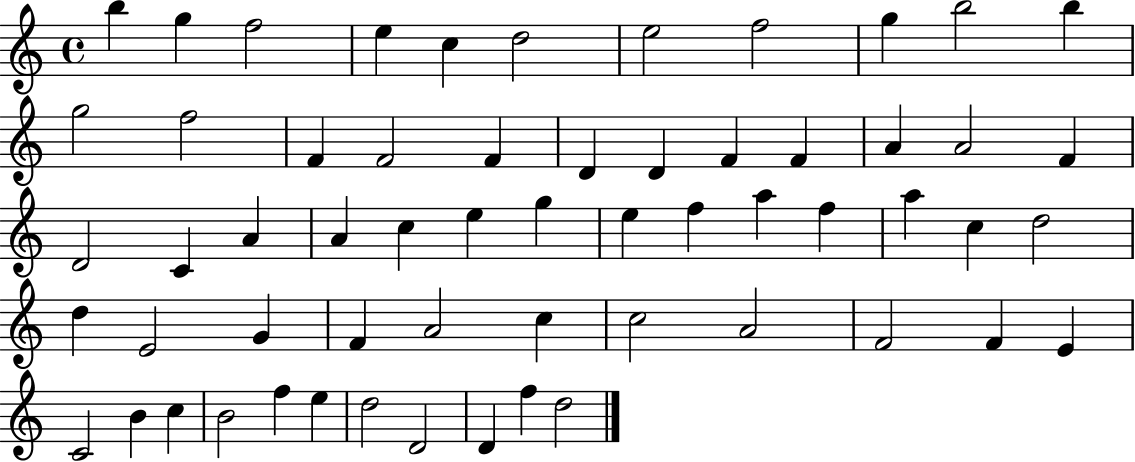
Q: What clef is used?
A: treble